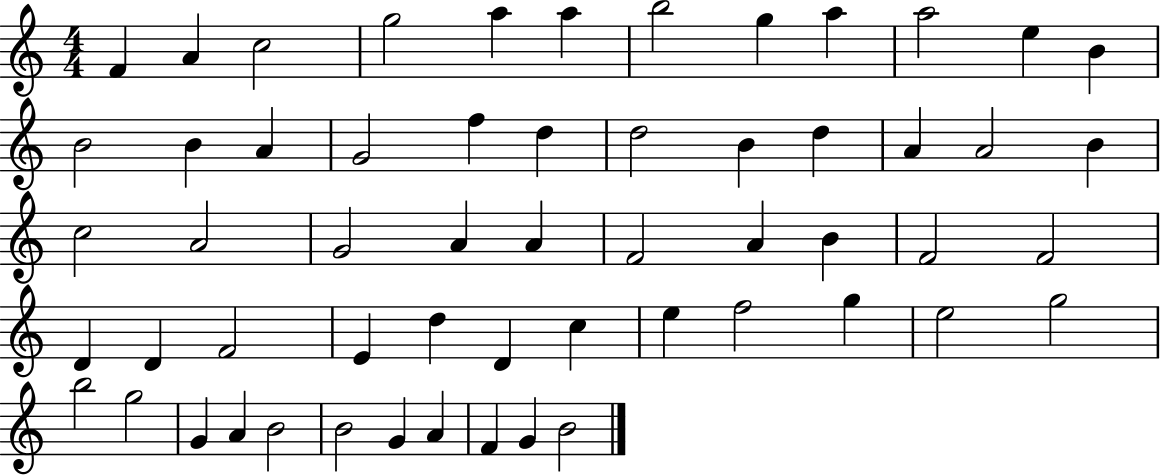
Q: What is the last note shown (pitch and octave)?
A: B4